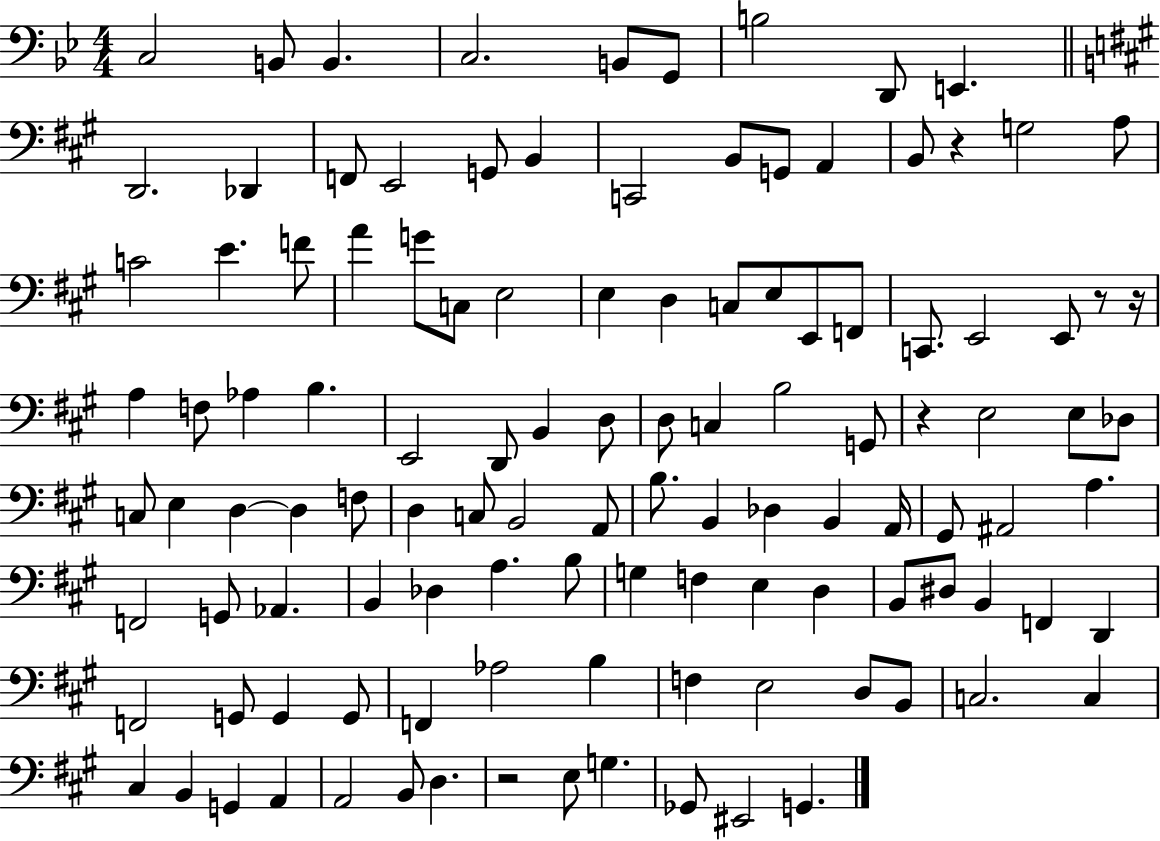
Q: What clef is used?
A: bass